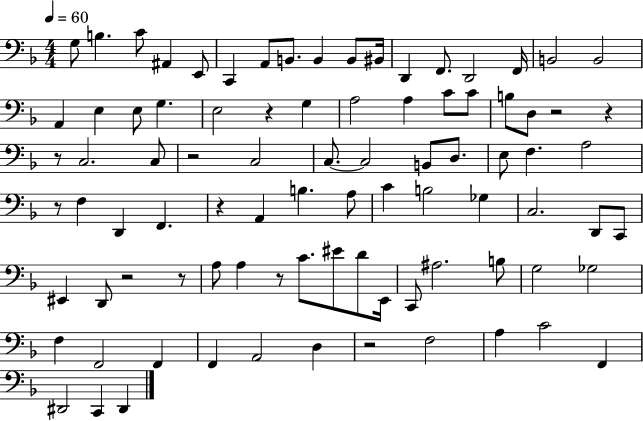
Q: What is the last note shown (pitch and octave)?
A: D#2